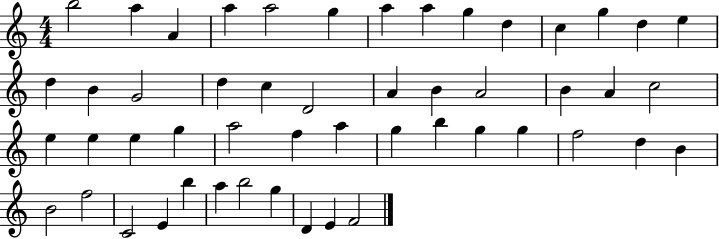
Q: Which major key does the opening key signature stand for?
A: C major